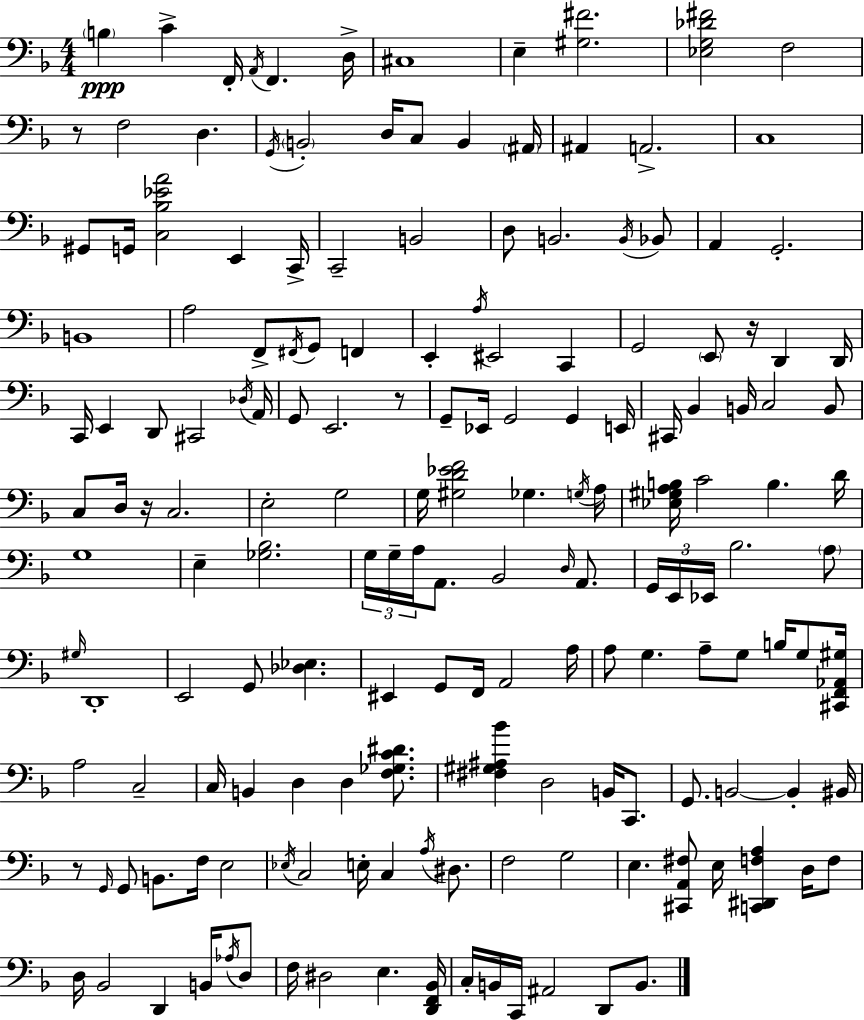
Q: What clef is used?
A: bass